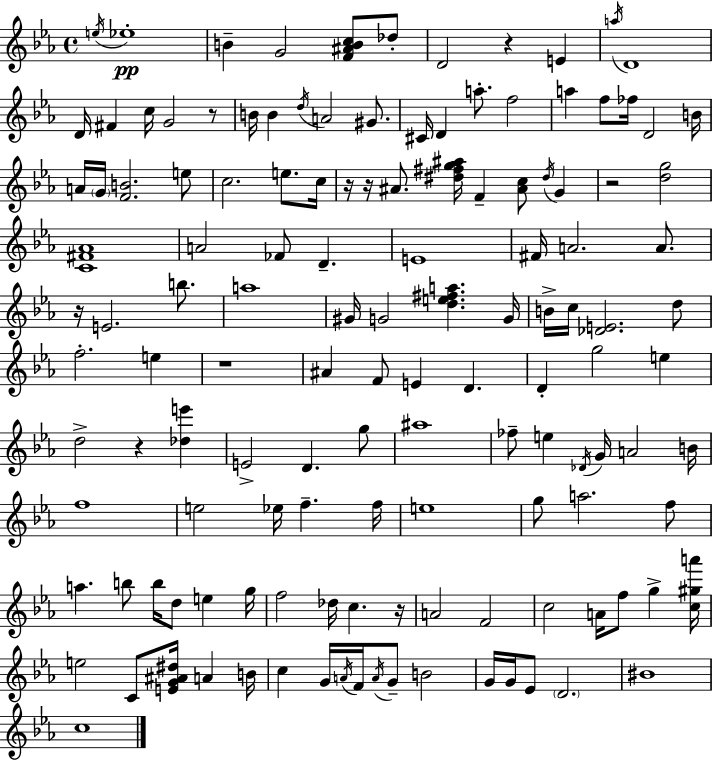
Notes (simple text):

{E5/s} Eb5/w B4/q G4/h [F4,A#4,B4,C5]/e Db5/e D4/h R/q E4/q {A5/s} D4/w D4/s F#4/q C5/s G4/h R/e B4/s B4/q {D5/s} A4/h G#4/e. C#4/s D4/q A5/e. F5/h A5/q F5/e Fb5/s D4/h B4/s A4/s G4/s [F4,B4]/h. E5/e C5/h. E5/e. C5/s R/s R/s A#4/e. [D#5,F#5,G5,A#5]/s F4/q [A#4,C5]/e {D#5/s} G4/q R/h [D5,G5]/h [C4,F#4,Ab4]/w A4/h Fb4/e D4/q. E4/w F#4/s A4/h. A4/e. R/s E4/h. B5/e. A5/w G#4/s G4/h [D5,E5,F#5,A5]/q. G4/s B4/s C5/s [Db4,E4]/h. D5/e F5/h. E5/q R/w A#4/q F4/e E4/q D4/q. D4/q G5/h E5/q D5/h R/q [Db5,E6]/q E4/h D4/q. G5/e A#5/w Fb5/e E5/q {Db4/s} G4/s A4/h B4/s F5/w E5/h Eb5/s F5/q. F5/s E5/w G5/e A5/h. F5/e A5/q. B5/e B5/s D5/e E5/q G5/s F5/h Db5/s C5/q. R/s A4/h F4/h C5/h A4/s F5/e G5/q [C5,G#5,A6]/s E5/h C4/e [E4,G4,A#4,D#5]/s A4/q B4/s C5/q G4/s {A4/s} F4/s {A4/s} G4/e B4/h G4/s G4/s Eb4/e D4/h. B#4/w C5/w